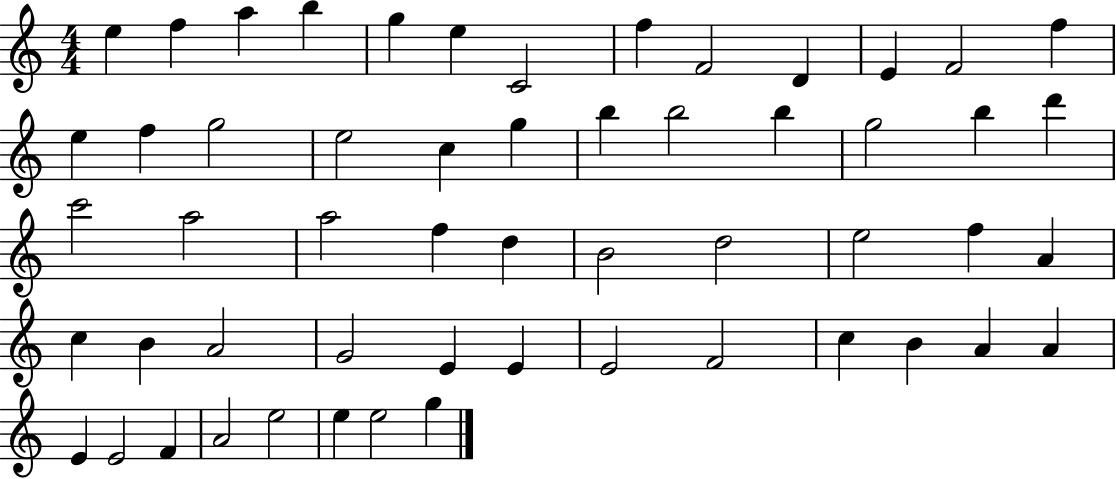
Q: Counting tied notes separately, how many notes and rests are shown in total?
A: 55